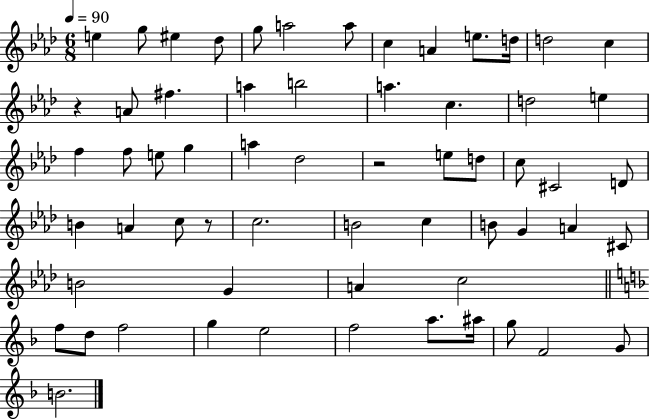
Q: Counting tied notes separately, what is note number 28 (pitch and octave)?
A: E5